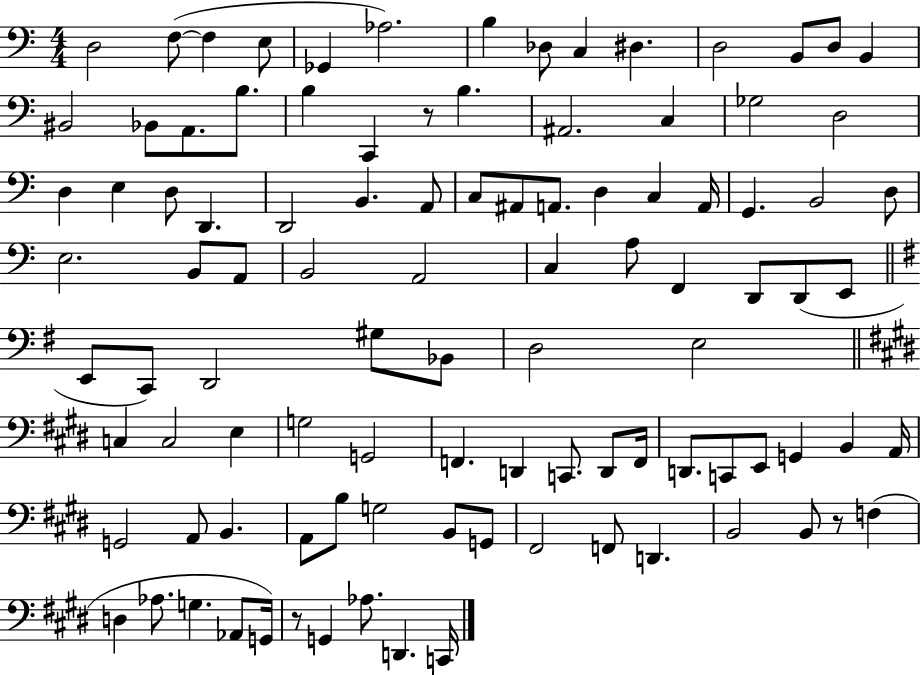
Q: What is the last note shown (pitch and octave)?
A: C2